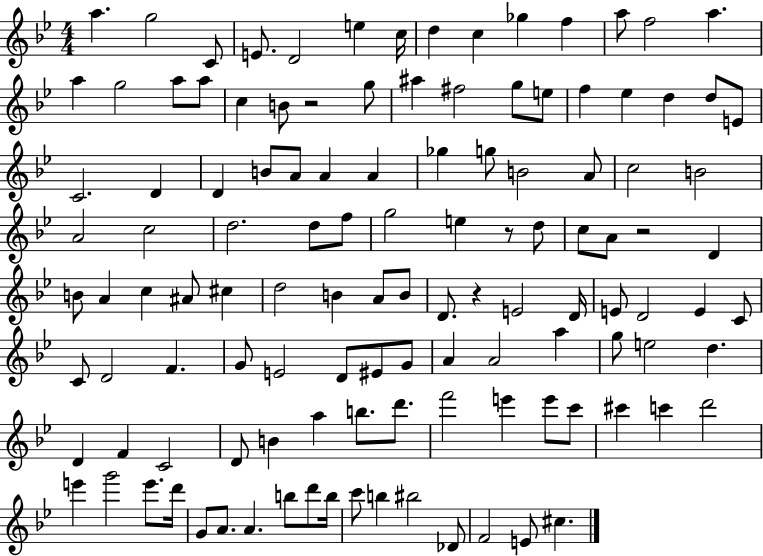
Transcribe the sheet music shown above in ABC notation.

X:1
T:
M:4/4
L:1/8
K:Bb
a3 g4 C | =E3/2 D4 =e2 c/2 | d2 c2 _g2 f2 | a f4 a3 |
a2 g4 a a | c2 =B z4 g | ^a2 ^f4 g =e | f2 e2 d2 d =E |
C6 D2 | D2 =B A A2 A2 | _g2 =g =B4 A | c4 =B4 |
A4 c4 | d6 d f | g4 =e2 z d | c A z4 D2 |
=B A2 c2 ^A ^c2 | d4 =B2 A =B | D3/2 z2 =E4 D/2 | =E D4 =E2 C |
C D4 F3 | G =E4 D ^E G | A2 A4 a2 | g =e4 d3 |
D2 F2 C4 | D =B2 a2 =b3/2 d'3/2 | f'4 =e'2 =e' c' | ^c'2 =c'2 d'4 |
=e'2 g'4 =e'3/2 d'/2 | G A3/2 A3 =b d' =b/2 | c' =b2 ^b4 _D | F4 =E ^c3 |]